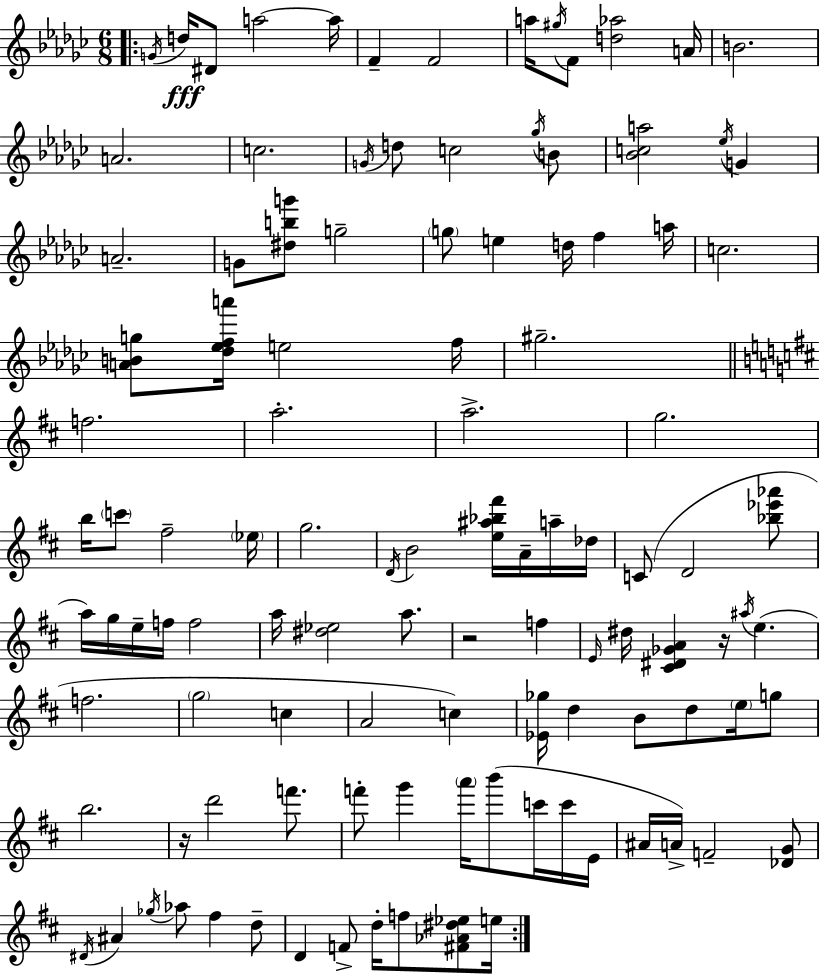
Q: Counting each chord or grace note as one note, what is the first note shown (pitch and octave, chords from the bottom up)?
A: G4